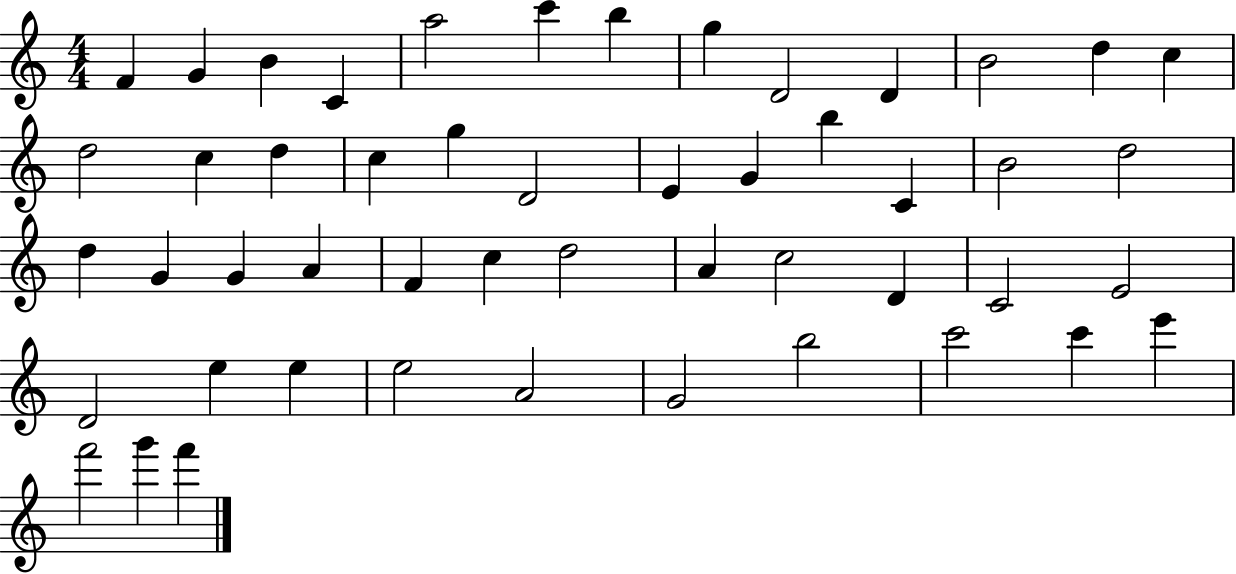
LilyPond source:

{
  \clef treble
  \numericTimeSignature
  \time 4/4
  \key c \major
  f'4 g'4 b'4 c'4 | a''2 c'''4 b''4 | g''4 d'2 d'4 | b'2 d''4 c''4 | \break d''2 c''4 d''4 | c''4 g''4 d'2 | e'4 g'4 b''4 c'4 | b'2 d''2 | \break d''4 g'4 g'4 a'4 | f'4 c''4 d''2 | a'4 c''2 d'4 | c'2 e'2 | \break d'2 e''4 e''4 | e''2 a'2 | g'2 b''2 | c'''2 c'''4 e'''4 | \break f'''2 g'''4 f'''4 | \bar "|."
}